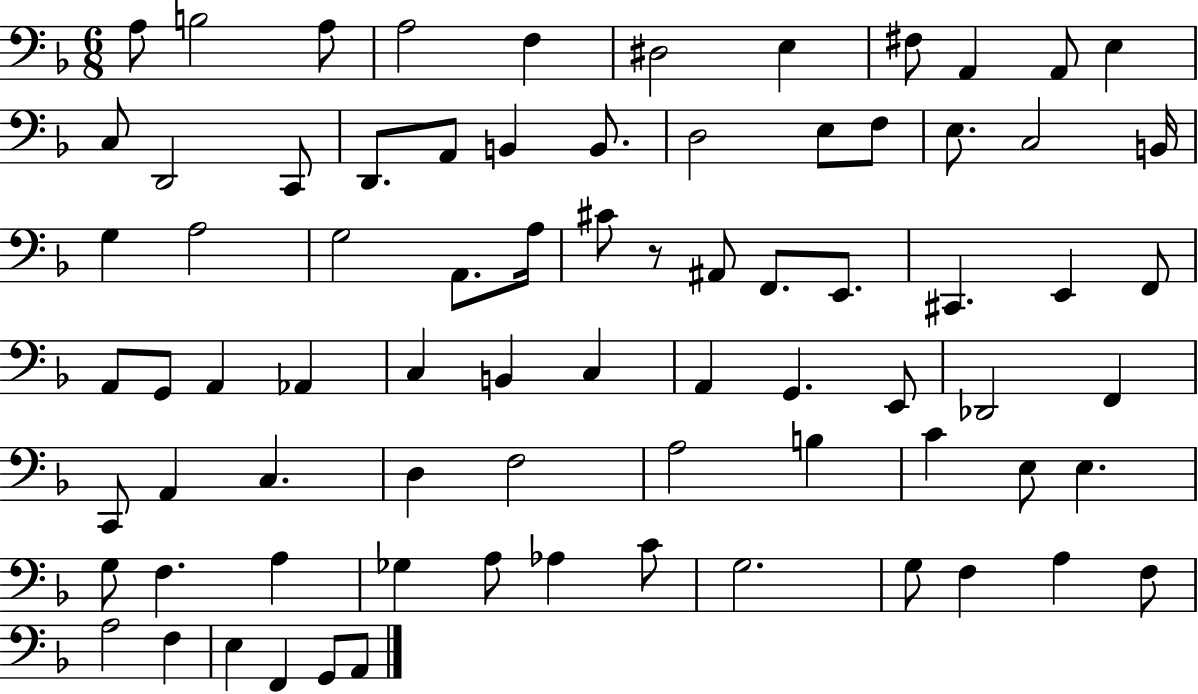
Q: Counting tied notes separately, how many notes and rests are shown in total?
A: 77